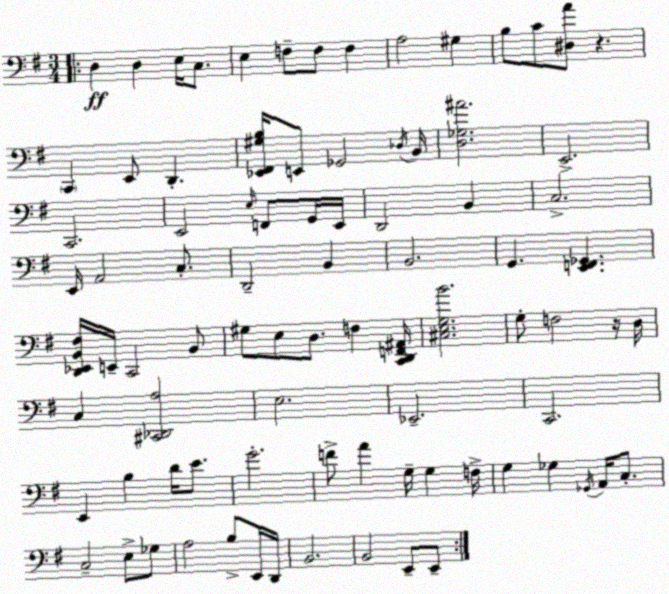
X:1
T:
M:3/4
L:1/8
K:Em clef=bass
|: !ff!D,2 D,2 E,/2 C,3/2 | E,2 !tenuto!=F, =F, =F,2 | A,4 ^G,2 | B, C [^D,A] z3 |
C,,2 E,, .D,,3 | [_E,,F,,^G,B,]/2 =E,, _G,,4 {/_D,/2} B,,/2 | [D,_G,^A]6 | !accent!E,,6 |
C,,6 | E,,4 {E,/2} =F,, G,,/2 E,,/2 | D,,4 B,,2 | !accent!C,6 |
E,,/2 A,,4 .C,3/2 | !tenuto!D,,4 B,,2 | B,,6 | G,,3 [E,,=F,,_G,,]3 |
[D,,_E,,B,,F,]/2 !tenuto!=E,,/2 C,,4 B,, | ^G, E, D,3/2 =F,2 [C,,D,,=F,,^A,,]/2 | [^C,E,G,B]6 | .G, =F,4 z/2 D,/2 |
C,2 [^C,,_D,,A,]4 | E,6 | !tenuto!_E,,6 | C,,6 |
E,,2 B,2 D/2 E3/2 | .G6 | !accent!=F A2 !tenuto!G,/2 G,2 !accent!=F,/2 | G,2 _G,2 {/_G,,/2} A,,/2 .C,3/2 |
!tenuto!C,4 !accent!E, _G, | A,4 !accent!B, E,,/2 D,,/2 | B,,6 | B,,4 !tenuto!E,, !tenuto!E,, :|